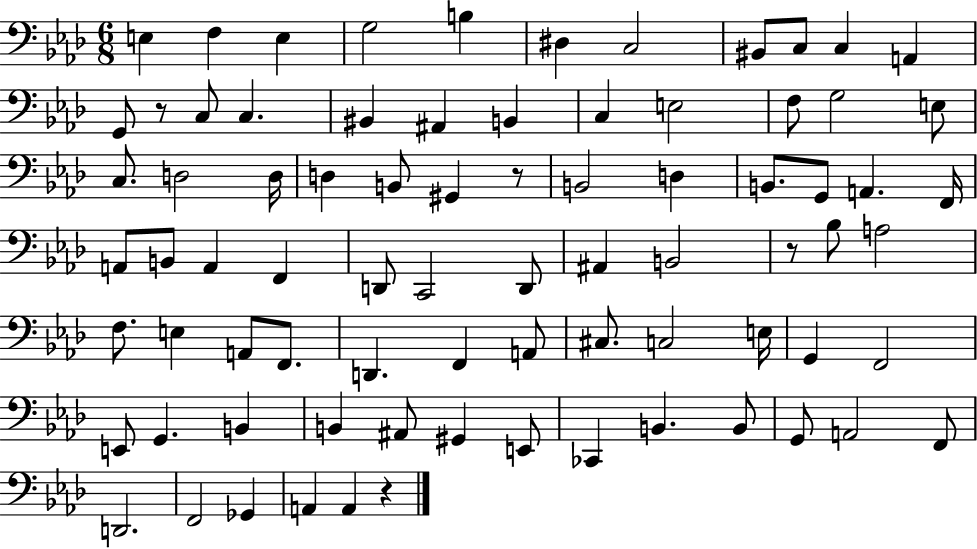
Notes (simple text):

E3/q F3/q E3/q G3/h B3/q D#3/q C3/h B#2/e C3/e C3/q A2/q G2/e R/e C3/e C3/q. B#2/q A#2/q B2/q C3/q E3/h F3/e G3/h E3/e C3/e. D3/h D3/s D3/q B2/e G#2/q R/e B2/h D3/q B2/e. G2/e A2/q. F2/s A2/e B2/e A2/q F2/q D2/e C2/h D2/e A#2/q B2/h R/e Bb3/e A3/h F3/e. E3/q A2/e F2/e. D2/q. F2/q A2/e C#3/e. C3/h E3/s G2/q F2/h E2/e G2/q. B2/q B2/q A#2/e G#2/q E2/e Cb2/q B2/q. B2/e G2/e A2/h F2/e D2/h. F2/h Gb2/q A2/q A2/q R/q